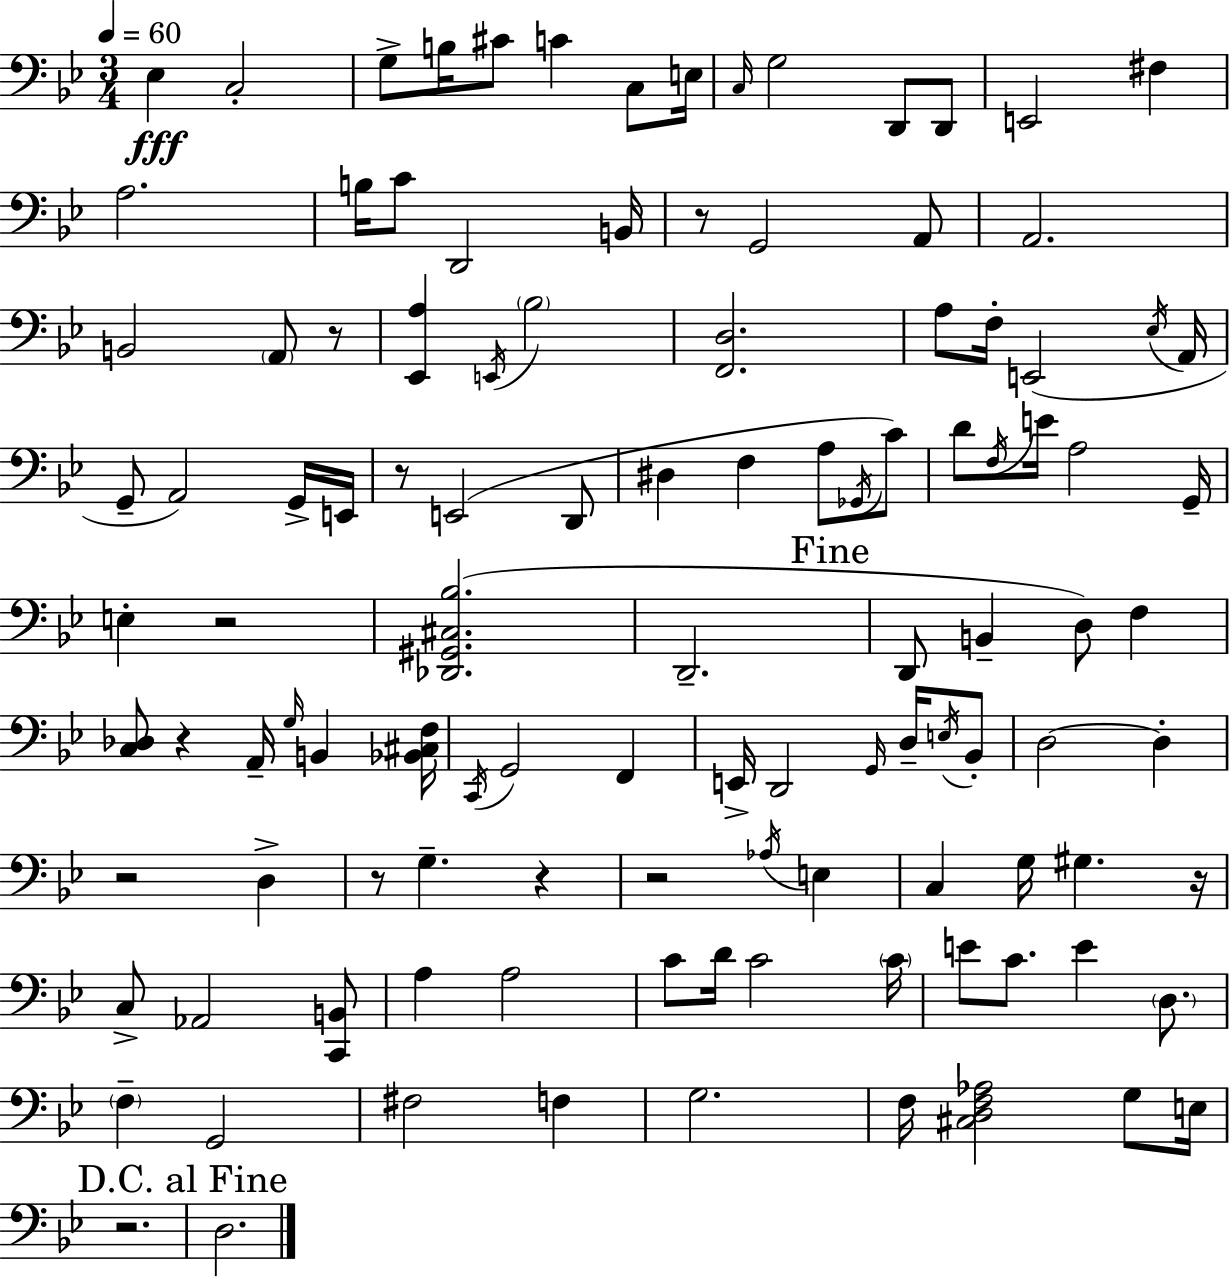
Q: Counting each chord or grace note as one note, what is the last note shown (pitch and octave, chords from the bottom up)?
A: D3